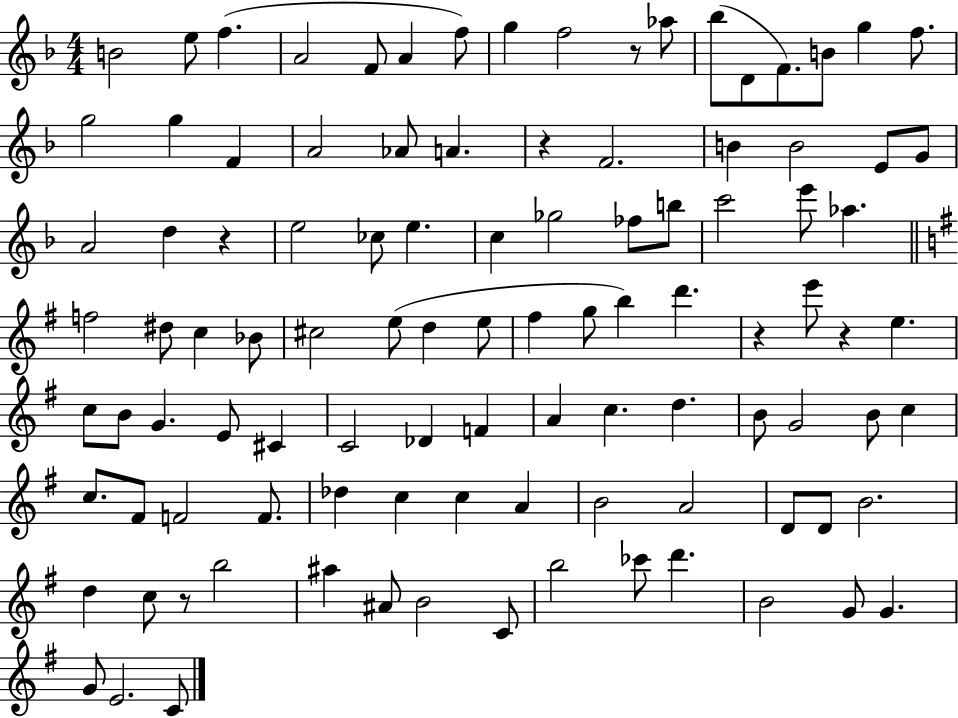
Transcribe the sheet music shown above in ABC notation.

X:1
T:
M:4/4
L:1/8
K:F
=B4 e (f3 | A4 F A2 f) | g2 f4 z _a | (b D F3/2) =B g2 f3/2 |
g4 g2 F2 | A4 _A =A3 | z2 F6 | =B2 =B4 E G |
A4 d2 z2 | e4 _c e3 | c2 _g4 _f =b | c'4 e' _a3 ||
K:Em
=f4 ^d c2 _B | ^c4 (e d2 e | f2 g b2) d'3 | z2 e' z2 e3 |
c B G3 E ^C2 | C4 _D2 =F2 | A2 c3 d3 | B G4 B c2 |
c3/2 F =F4 =F3/2 | _d2 c2 c2 A2 | B4 A4 | D D B6 |
d2 c z b4 | ^a2 ^A B4 C | b4 _c' d'3 | B4 G G3 |
G E6 C |]